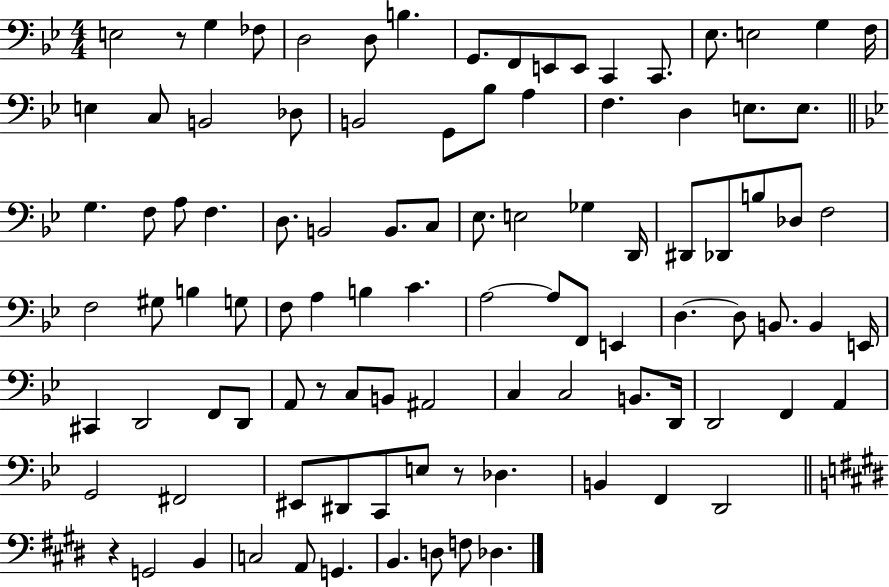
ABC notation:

X:1
T:
M:4/4
L:1/8
K:Bb clef=bass
=E,4 z G,2 _F, | D,4 D, =B,3 | G,,3/2 F,, =E,, =E,, C,,2 C,,3/2 | E,3/2 =E,4 G,2 F,/2 |
=E,2 C, =B,,4 _D, | =B,,4 G,, _B, A,2 | F,3 D,2 =E,3/2 =E,3/2 ||
K:Bb clef=bass
G,3 F, A, F,3 | D,3/2 =B,,4 =B,,3/2 C, | E,3/2 =E,4 _G,2 D,,/2 | ^D,, _D,, =B, _D, F,4 |
F,4 ^G, =B,2 =G, | F, A,2 =B,2 C3 | A,4- A, F,, =E,,2 | D,3- D, =B,,3/2 =B,,2 =E,,/2 |
^C,,2 D,,4 F,, D,, | A,, z C, =B,, ^A,,4 | C,2 C,4 =B,,3/2 D,,/2 | D,,4 F,,2 A,,2 |
G,,4 ^F,,4 | ^E,, ^D,, C,, =E, z _D,3 | =B,,2 F,,2 D,,4 ||
K:E clef=bass
z2 =G,,4 B,,2 | =C,4 A,, =G,,3 | B,,3 =D, =F, _D,3 |]